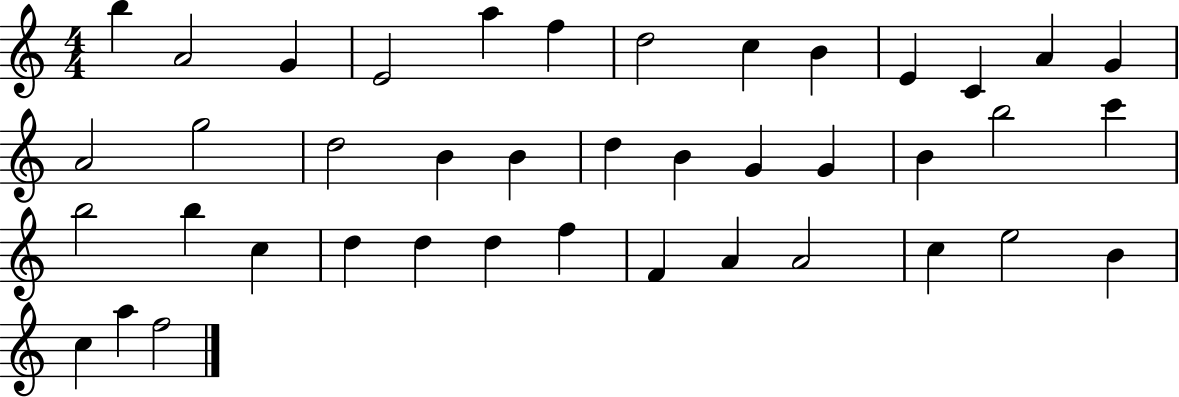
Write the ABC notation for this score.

X:1
T:
M:4/4
L:1/8
K:C
b2 A4 G2 | E4 a2 f2 | d4 c2 B2 | E2 C2 A2 G2 |
A4 g4 | d4 B2 B2 | d2 B2 G2 G2 | B2 b4 c'2 |
b4 b2 c2 | d2 d2 d2 f2 | F2 A2 A4 | c2 e4 B2 |
c2 a2 f4 |]